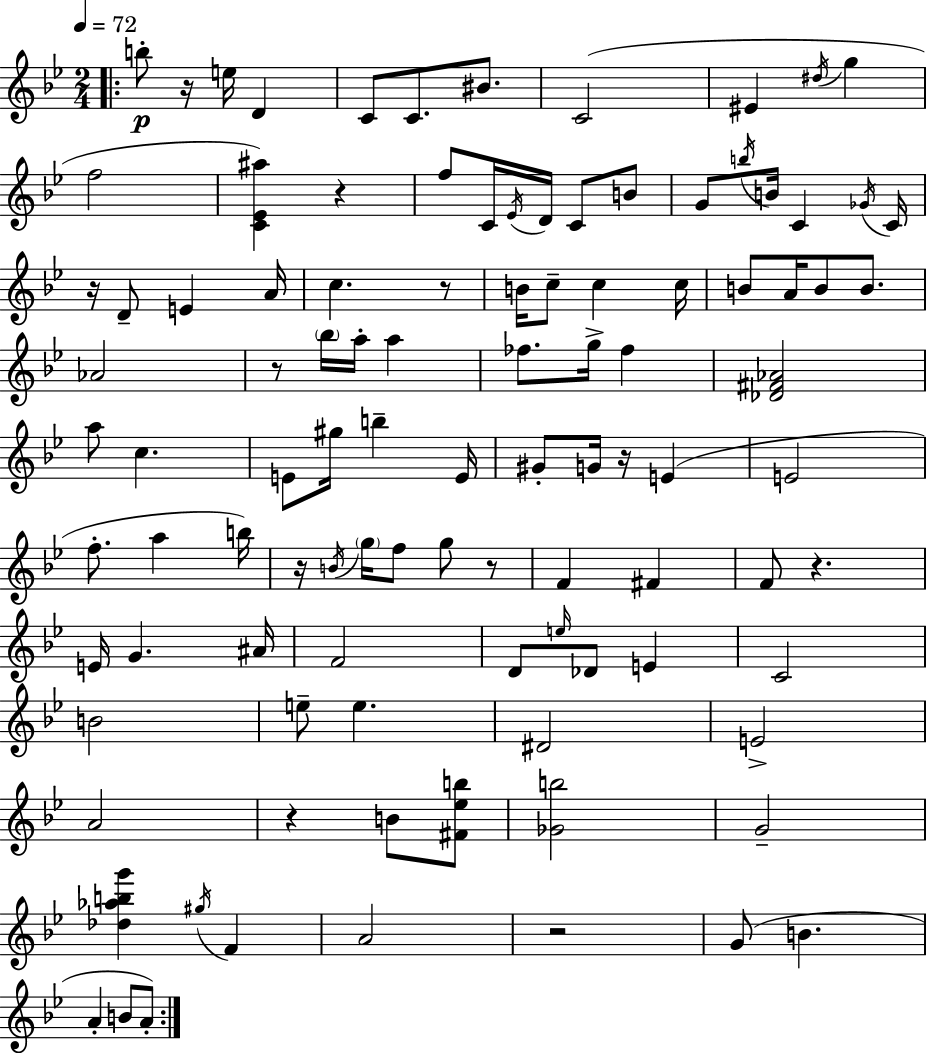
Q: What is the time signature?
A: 2/4